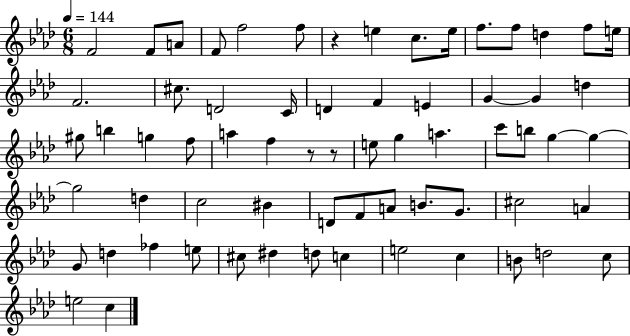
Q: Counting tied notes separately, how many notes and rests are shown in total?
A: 66